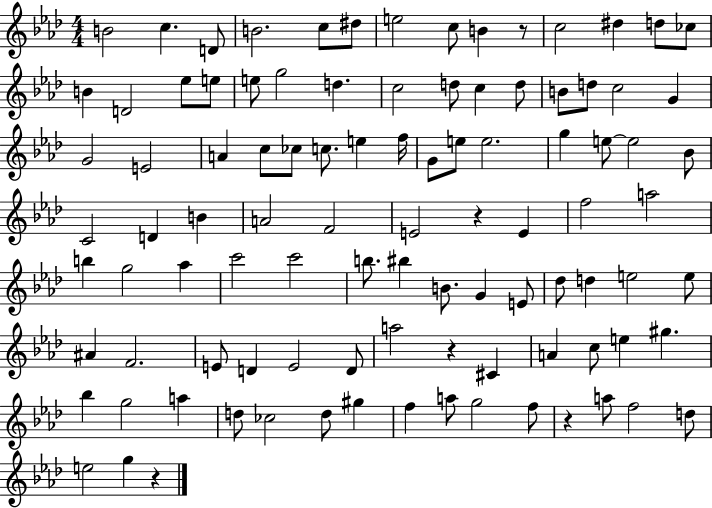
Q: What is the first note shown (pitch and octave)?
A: B4